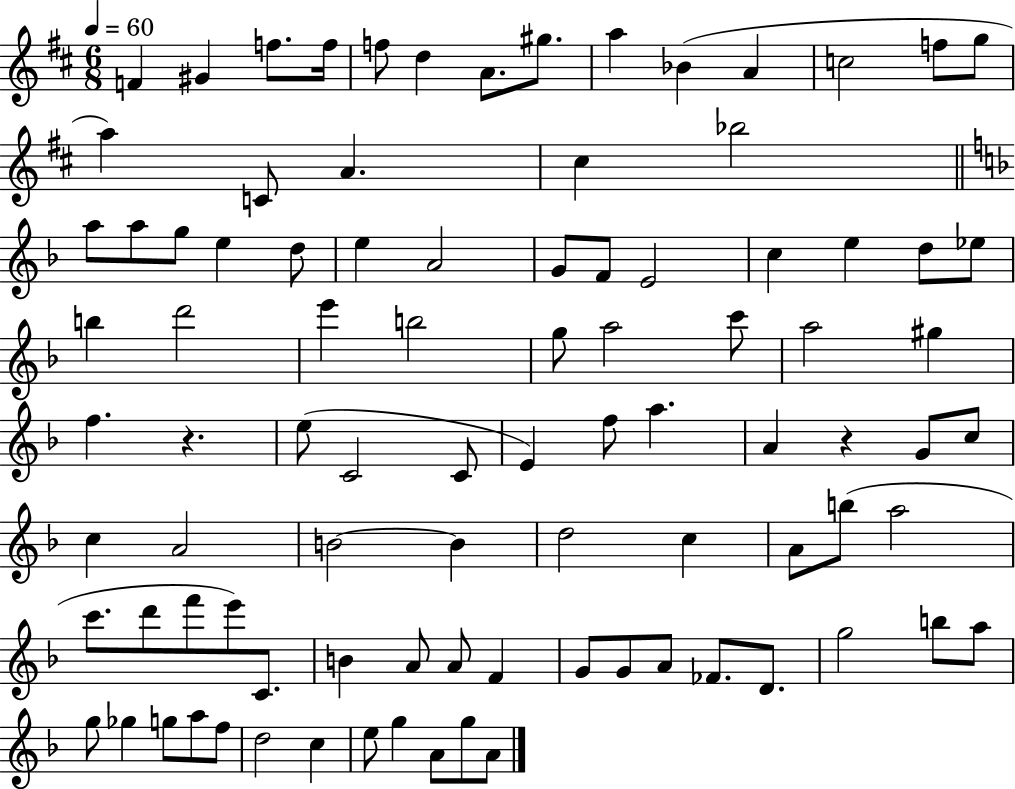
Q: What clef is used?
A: treble